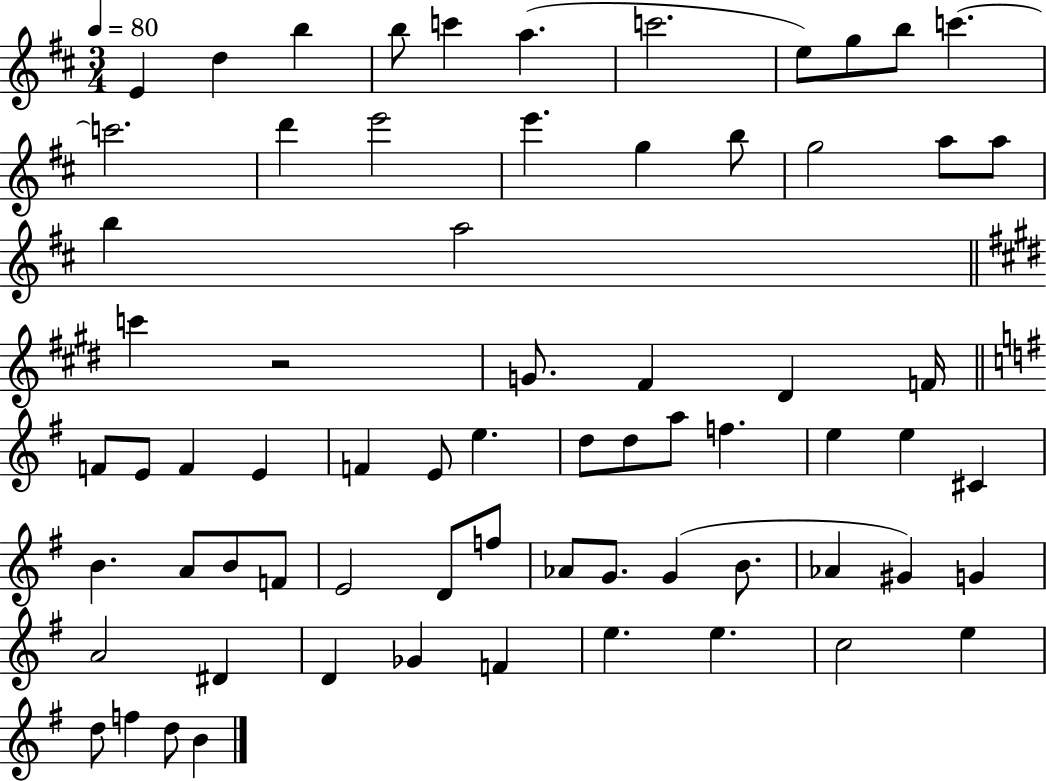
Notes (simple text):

E4/q D5/q B5/q B5/e C6/q A5/q. C6/h. E5/e G5/e B5/e C6/q. C6/h. D6/q E6/h E6/q. G5/q B5/e G5/h A5/e A5/e B5/q A5/h C6/q R/h G4/e. F#4/q D#4/q F4/s F4/e E4/e F4/q E4/q F4/q E4/e E5/q. D5/e D5/e A5/e F5/q. E5/q E5/q C#4/q B4/q. A4/e B4/e F4/e E4/h D4/e F5/e Ab4/e G4/e. G4/q B4/e. Ab4/q G#4/q G4/q A4/h D#4/q D4/q Gb4/q F4/q E5/q. E5/q. C5/h E5/q D5/e F5/q D5/e B4/q